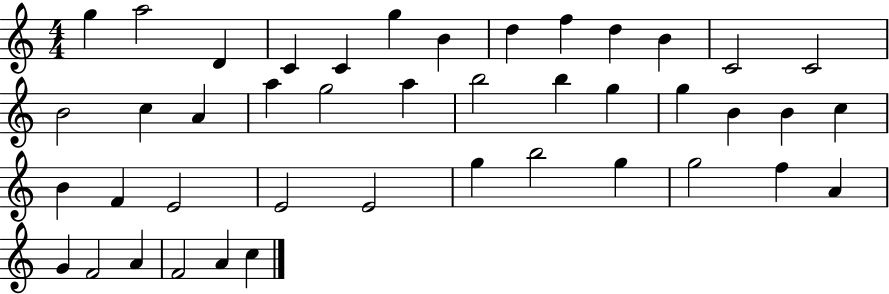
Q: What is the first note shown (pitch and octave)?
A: G5